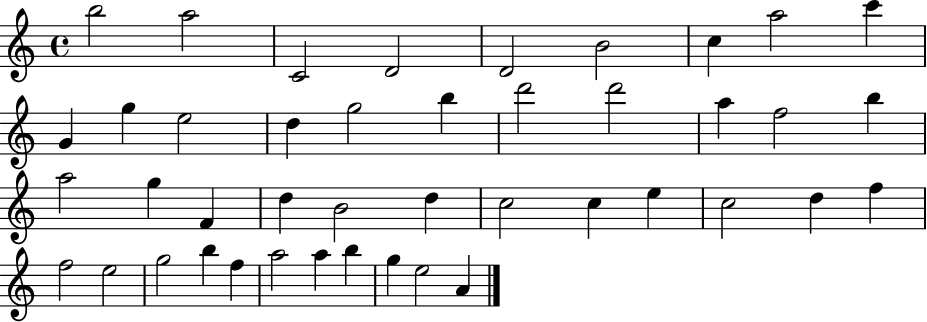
{
  \clef treble
  \time 4/4
  \defaultTimeSignature
  \key c \major
  b''2 a''2 | c'2 d'2 | d'2 b'2 | c''4 a''2 c'''4 | \break g'4 g''4 e''2 | d''4 g''2 b''4 | d'''2 d'''2 | a''4 f''2 b''4 | \break a''2 g''4 f'4 | d''4 b'2 d''4 | c''2 c''4 e''4 | c''2 d''4 f''4 | \break f''2 e''2 | g''2 b''4 f''4 | a''2 a''4 b''4 | g''4 e''2 a'4 | \break \bar "|."
}